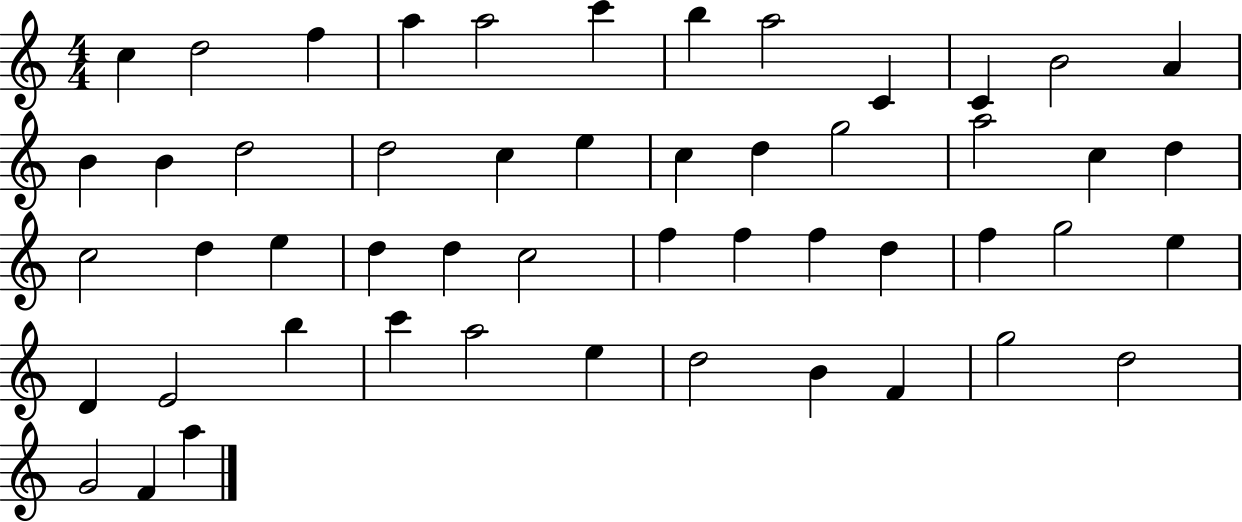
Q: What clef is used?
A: treble